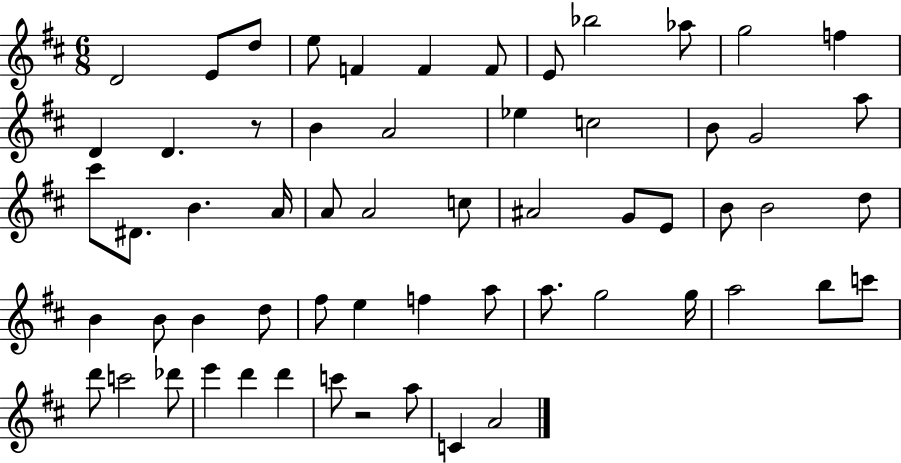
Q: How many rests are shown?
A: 2